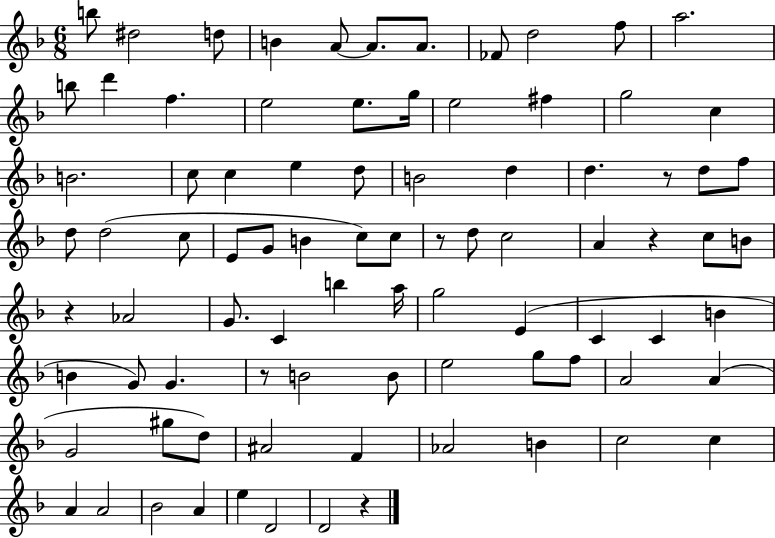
{
  \clef treble
  \numericTimeSignature
  \time 6/8
  \key f \major
  b''8 dis''2 d''8 | b'4 a'8~ a'8. a'8. | fes'8 d''2 f''8 | a''2. | \break b''8 d'''4 f''4. | e''2 e''8. g''16 | e''2 fis''4 | g''2 c''4 | \break b'2. | c''8 c''4 e''4 d''8 | b'2 d''4 | d''4. r8 d''8 f''8 | \break d''8 d''2( c''8 | e'8 g'8 b'4 c''8) c''8 | r8 d''8 c''2 | a'4 r4 c''8 b'8 | \break r4 aes'2 | g'8. c'4 b''4 a''16 | g''2 e'4( | c'4 c'4 b'4 | \break b'4 g'8) g'4. | r8 b'2 b'8 | e''2 g''8 f''8 | a'2 a'4( | \break g'2 gis''8 d''8) | ais'2 f'4 | aes'2 b'4 | c''2 c''4 | \break a'4 a'2 | bes'2 a'4 | e''4 d'2 | d'2 r4 | \break \bar "|."
}